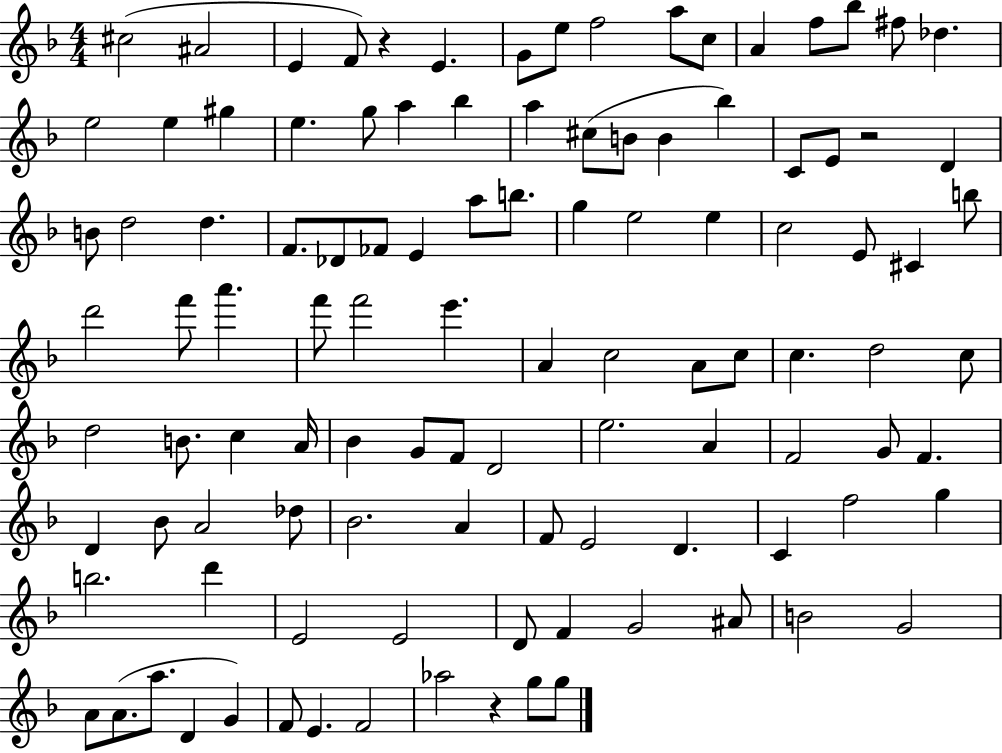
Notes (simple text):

C#5/h A#4/h E4/q F4/e R/q E4/q. G4/e E5/e F5/h A5/e C5/e A4/q F5/e Bb5/e F#5/e Db5/q. E5/h E5/q G#5/q E5/q. G5/e A5/q Bb5/q A5/q C#5/e B4/e B4/q Bb5/q C4/e E4/e R/h D4/q B4/e D5/h D5/q. F4/e. Db4/e Fb4/e E4/q A5/e B5/e. G5/q E5/h E5/q C5/h E4/e C#4/q B5/e D6/h F6/e A6/q. F6/e F6/h E6/q. A4/q C5/h A4/e C5/e C5/q. D5/h C5/e D5/h B4/e. C5/q A4/s Bb4/q G4/e F4/e D4/h E5/h. A4/q F4/h G4/e F4/q. D4/q Bb4/e A4/h Db5/e Bb4/h. A4/q F4/e E4/h D4/q. C4/q F5/h G5/q B5/h. D6/q E4/h E4/h D4/e F4/q G4/h A#4/e B4/h G4/h A4/e A4/e. A5/e. D4/q G4/q F4/e E4/q. F4/h Ab5/h R/q G5/e G5/e